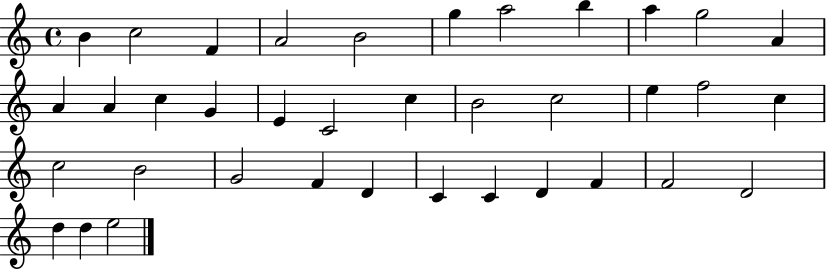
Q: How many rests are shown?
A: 0